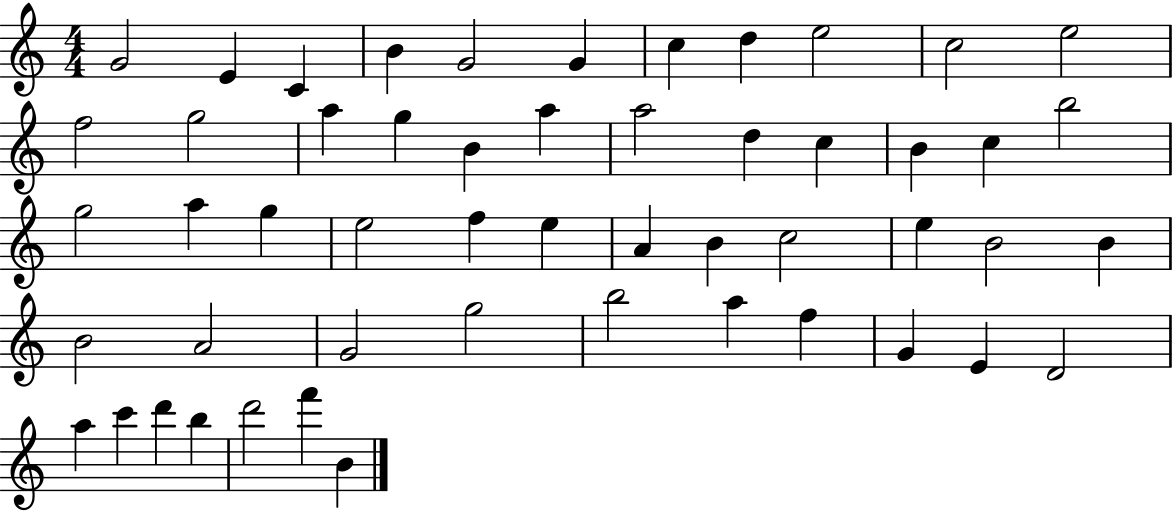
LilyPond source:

{
  \clef treble
  \numericTimeSignature
  \time 4/4
  \key c \major
  g'2 e'4 c'4 | b'4 g'2 g'4 | c''4 d''4 e''2 | c''2 e''2 | \break f''2 g''2 | a''4 g''4 b'4 a''4 | a''2 d''4 c''4 | b'4 c''4 b''2 | \break g''2 a''4 g''4 | e''2 f''4 e''4 | a'4 b'4 c''2 | e''4 b'2 b'4 | \break b'2 a'2 | g'2 g''2 | b''2 a''4 f''4 | g'4 e'4 d'2 | \break a''4 c'''4 d'''4 b''4 | d'''2 f'''4 b'4 | \bar "|."
}